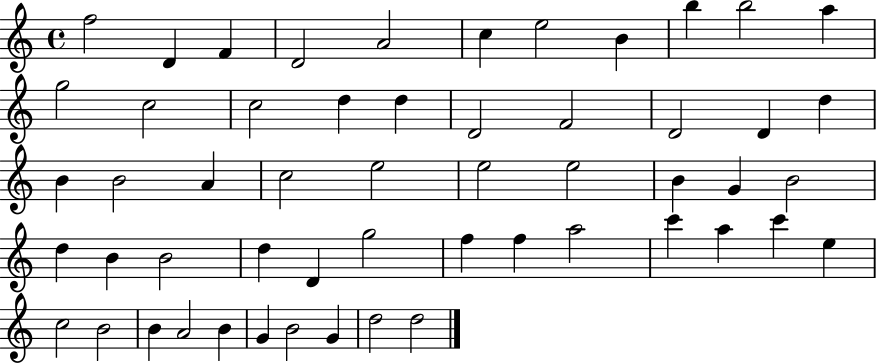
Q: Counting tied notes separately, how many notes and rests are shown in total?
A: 54